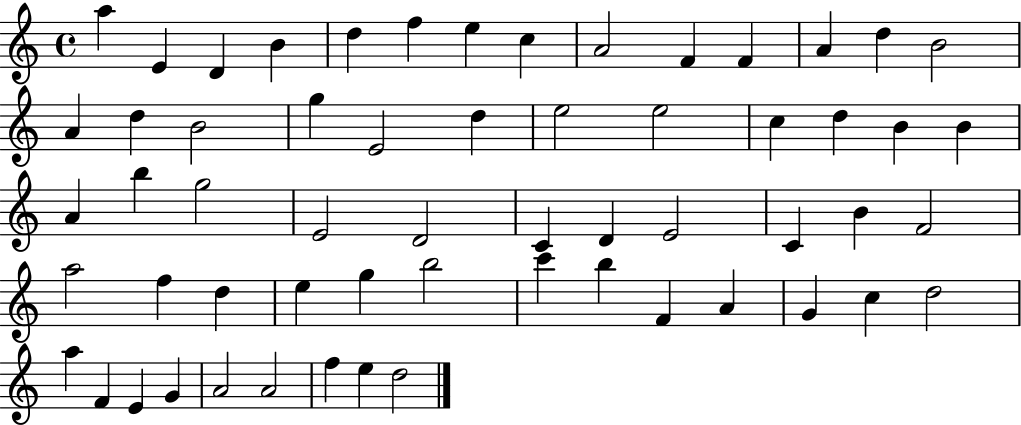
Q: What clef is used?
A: treble